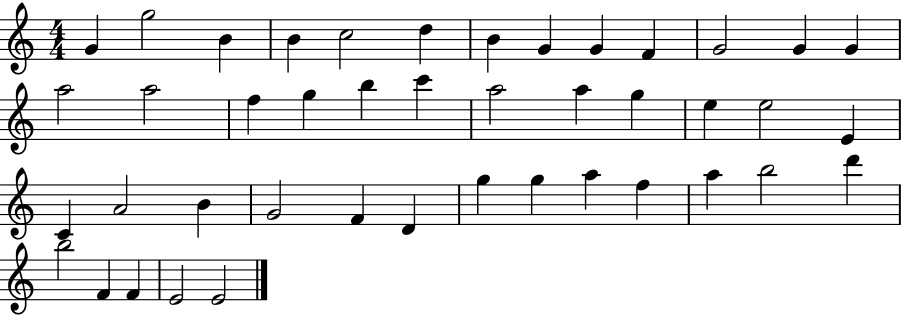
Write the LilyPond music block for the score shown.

{
  \clef treble
  \numericTimeSignature
  \time 4/4
  \key c \major
  g'4 g''2 b'4 | b'4 c''2 d''4 | b'4 g'4 g'4 f'4 | g'2 g'4 g'4 | \break a''2 a''2 | f''4 g''4 b''4 c'''4 | a''2 a''4 g''4 | e''4 e''2 e'4 | \break c'4 a'2 b'4 | g'2 f'4 d'4 | g''4 g''4 a''4 f''4 | a''4 b''2 d'''4 | \break b''2 f'4 f'4 | e'2 e'2 | \bar "|."
}